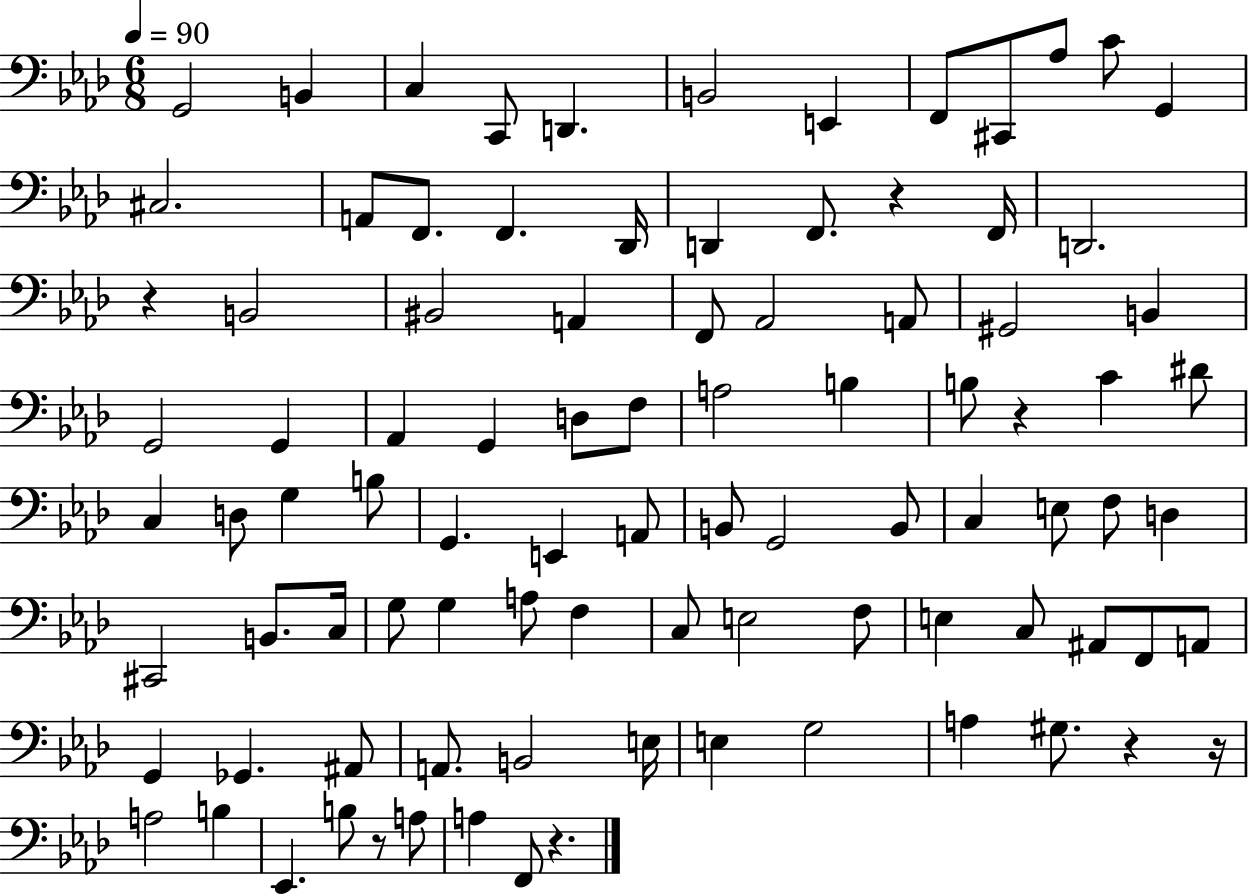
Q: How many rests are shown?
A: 7